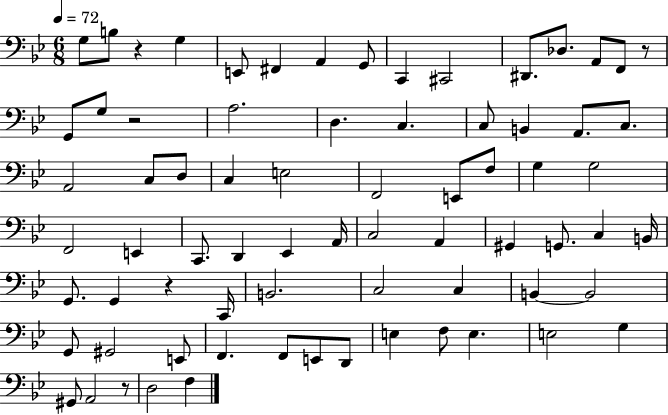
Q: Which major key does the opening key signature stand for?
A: Bb major